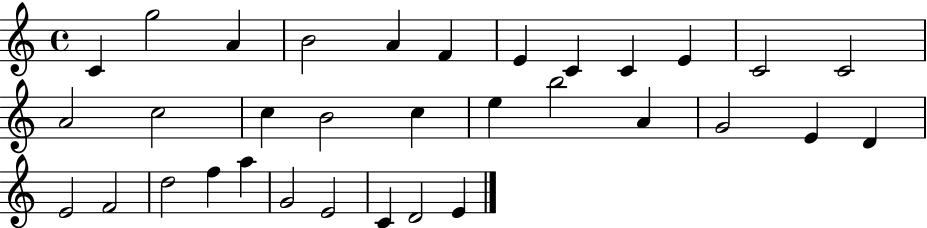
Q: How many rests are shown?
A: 0